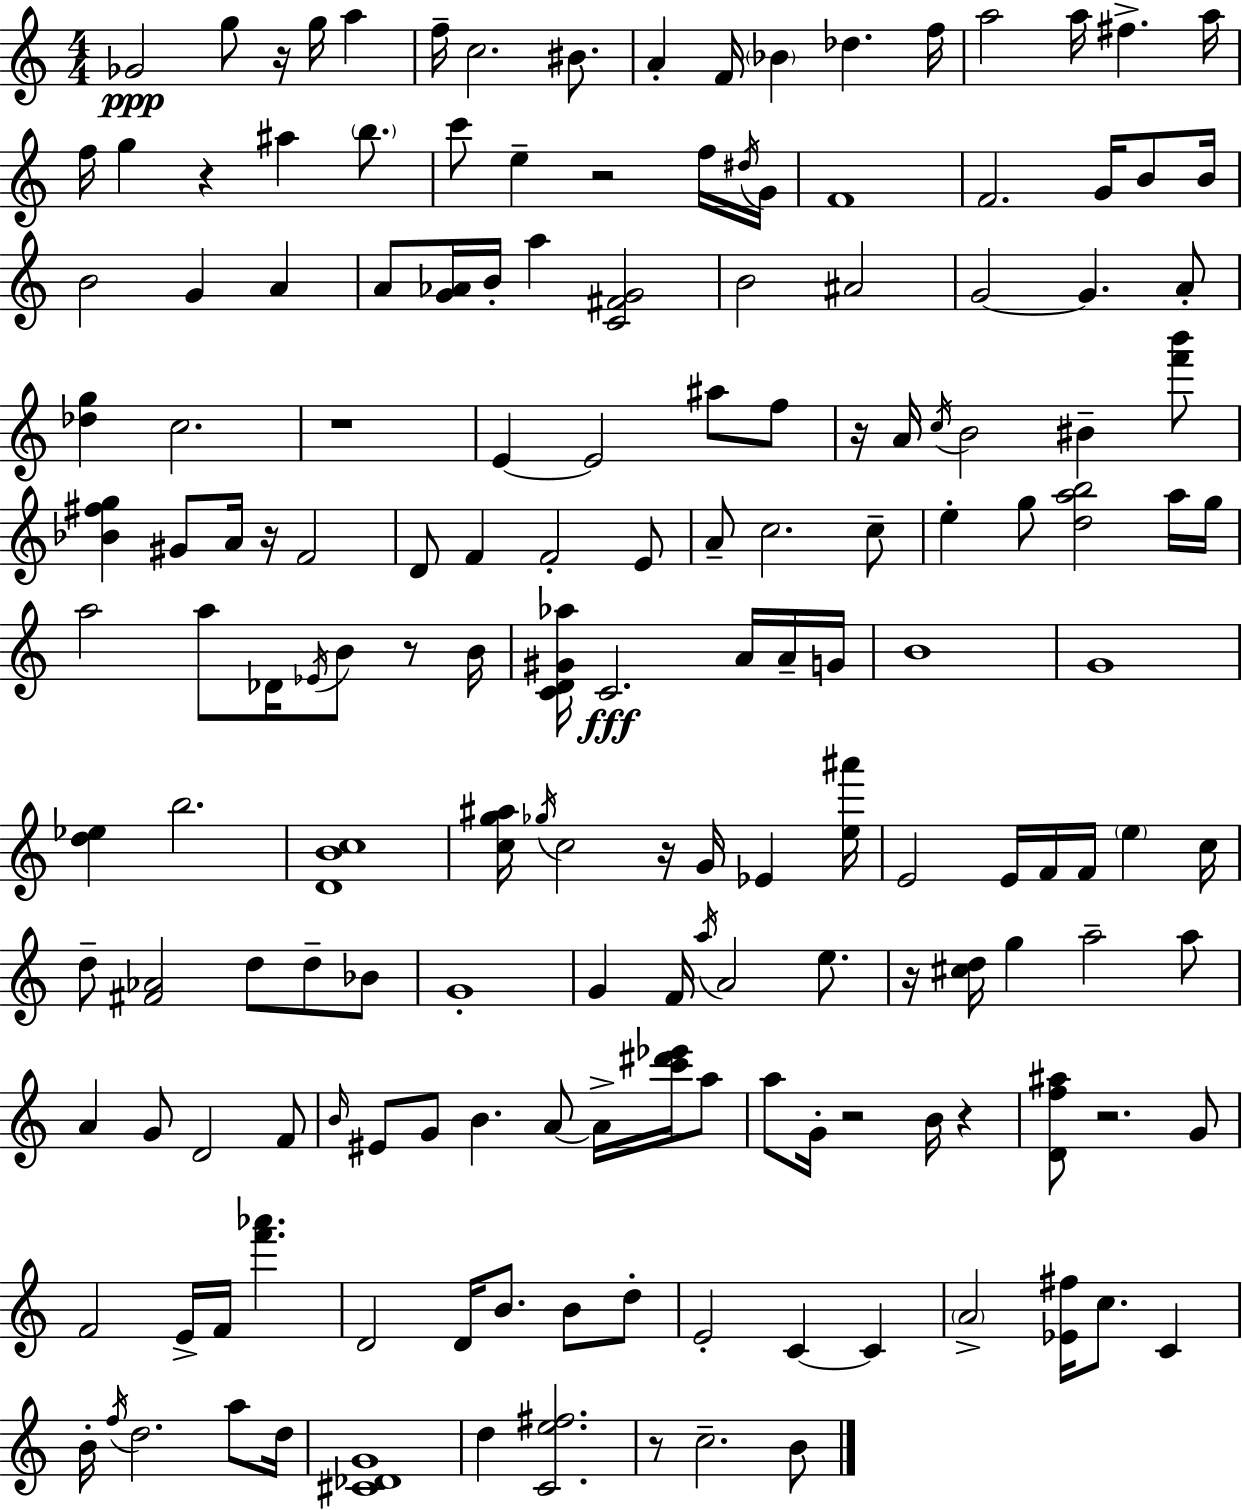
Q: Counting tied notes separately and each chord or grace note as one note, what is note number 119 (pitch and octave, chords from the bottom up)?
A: E#4